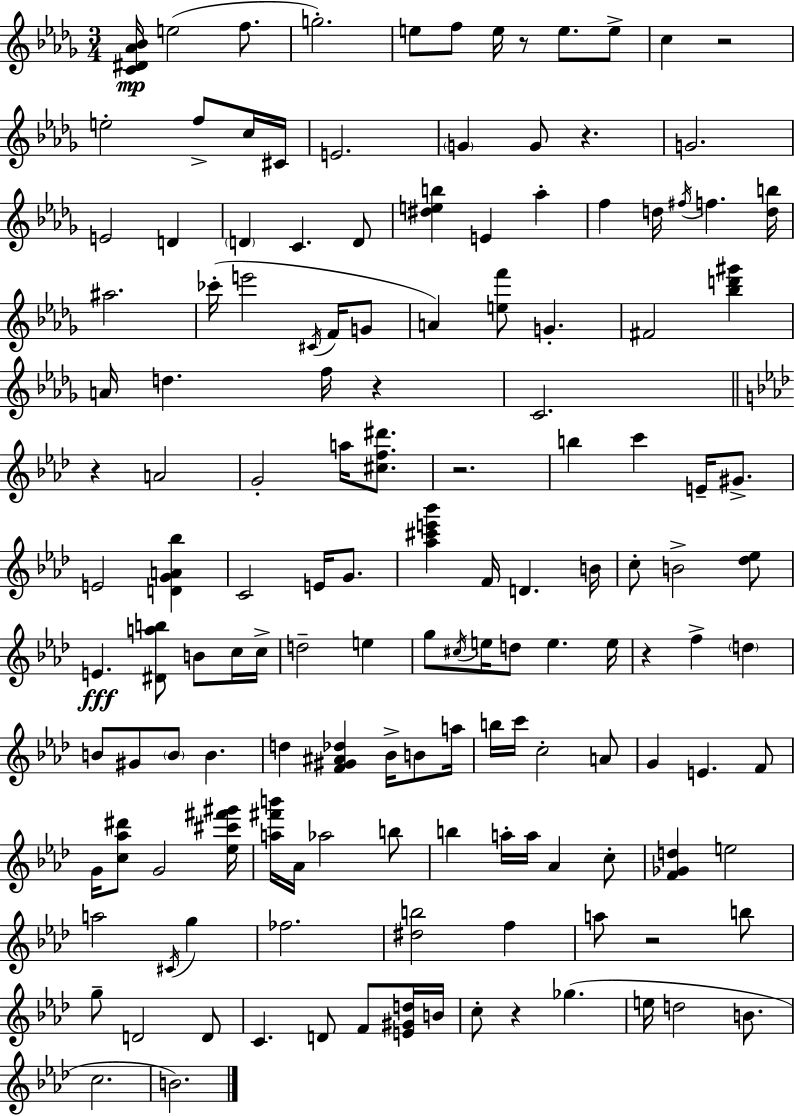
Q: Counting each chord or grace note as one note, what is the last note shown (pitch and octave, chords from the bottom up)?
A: B4